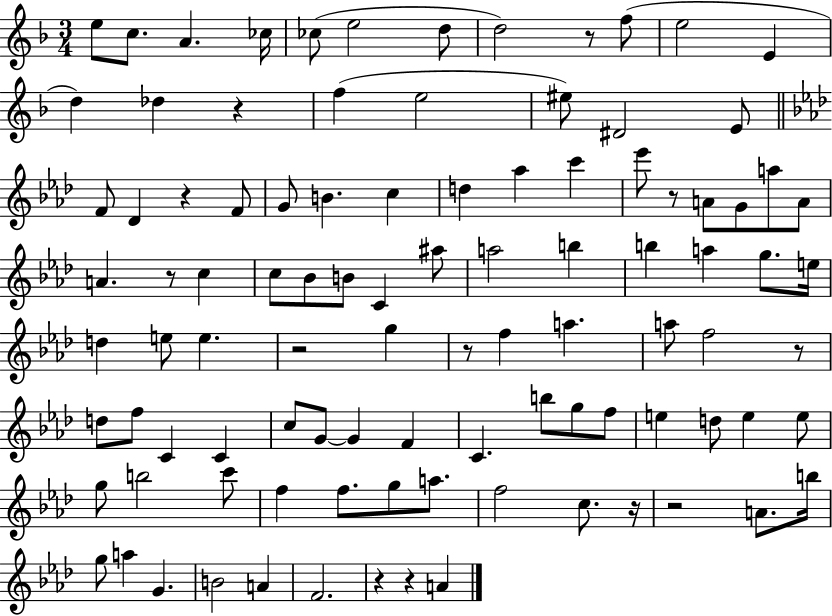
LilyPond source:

{
  \clef treble
  \numericTimeSignature
  \time 3/4
  \key f \major
  e''8 c''8. a'4. ces''16 | ces''8( e''2 d''8 | d''2) r8 f''8( | e''2 e'4 | \break d''4) des''4 r4 | f''4( e''2 | eis''8) dis'2 e'8 | \bar "||" \break \key f \minor f'8 des'4 r4 f'8 | g'8 b'4. c''4 | d''4 aes''4 c'''4 | ees'''8 r8 a'8 g'8 a''8 a'8 | \break a'4. r8 c''4 | c''8 bes'8 b'8 c'4 ais''8 | a''2 b''4 | b''4 a''4 g''8. e''16 | \break d''4 e''8 e''4. | r2 g''4 | r8 f''4 a''4. | a''8 f''2 r8 | \break d''8 f''8 c'4 c'4 | c''8 g'8~ g'4 f'4 | c'4. b''8 g''8 f''8 | e''4 d''8 e''4 e''8 | \break g''8 b''2 c'''8 | f''4 f''8. g''8 a''8. | f''2 c''8. r16 | r2 a'8. b''16 | \break g''8 a''4 g'4. | b'2 a'4 | f'2. | r4 r4 a'4 | \break \bar "|."
}